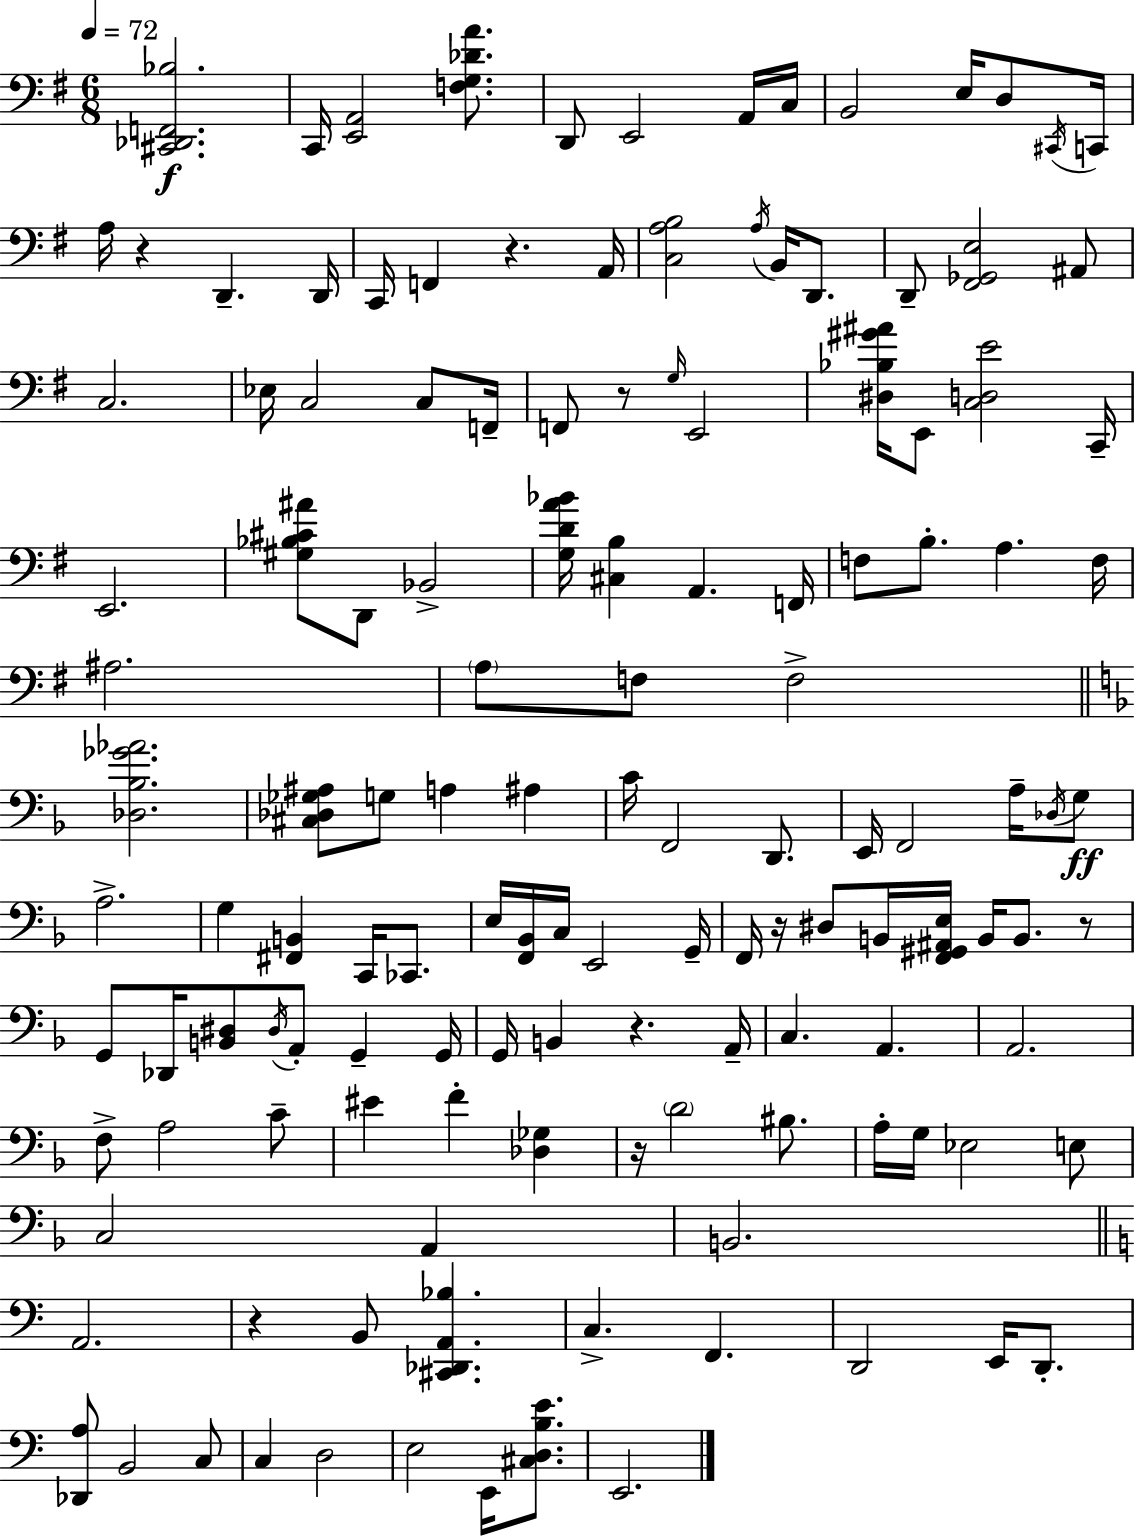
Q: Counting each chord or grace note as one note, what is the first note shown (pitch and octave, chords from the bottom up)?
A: [C#2,Db2,F2,Bb3]